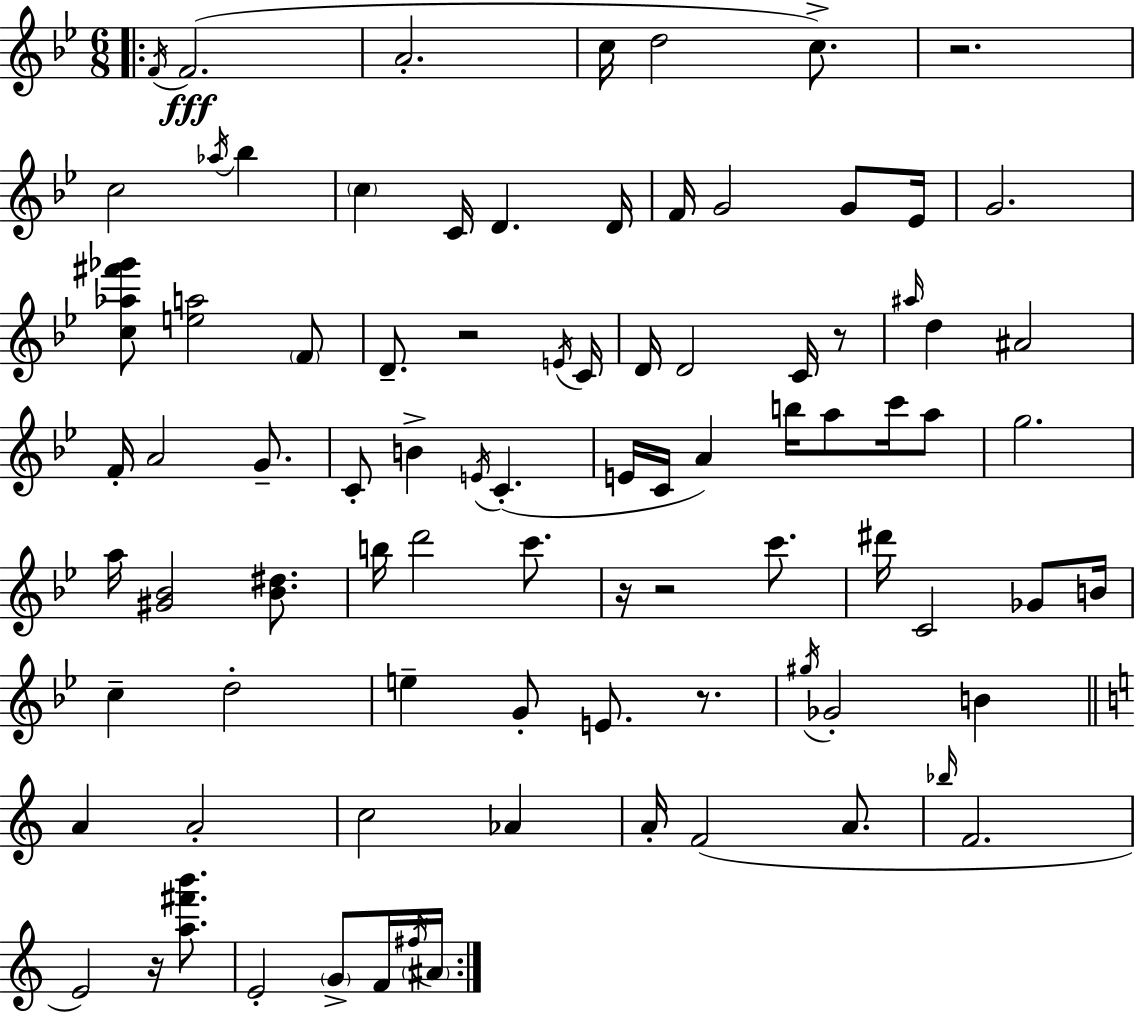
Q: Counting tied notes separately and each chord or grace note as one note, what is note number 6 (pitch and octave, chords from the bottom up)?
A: C5